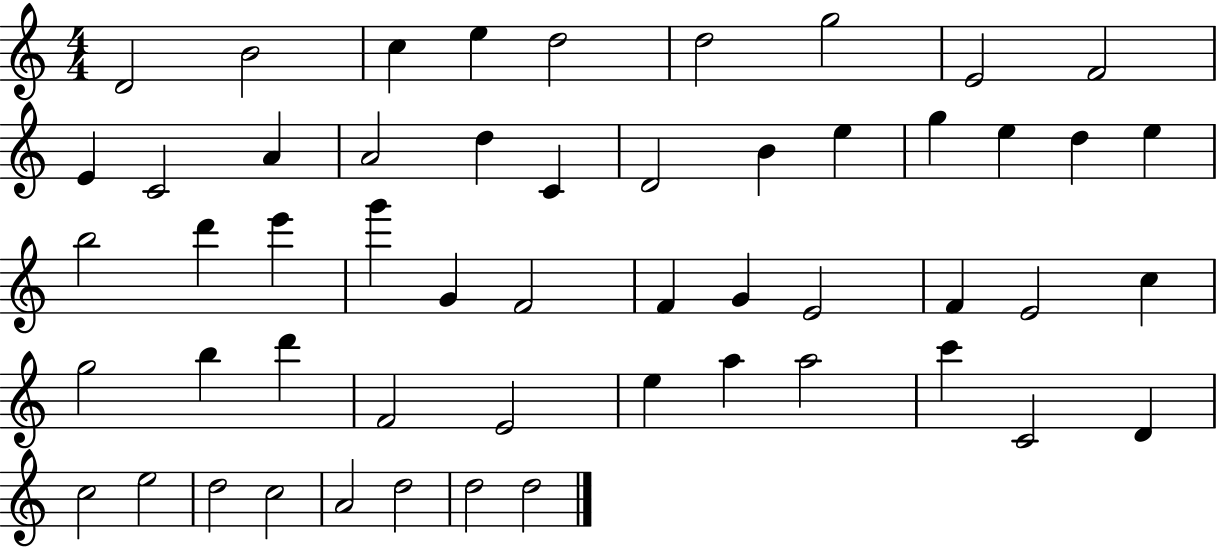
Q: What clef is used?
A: treble